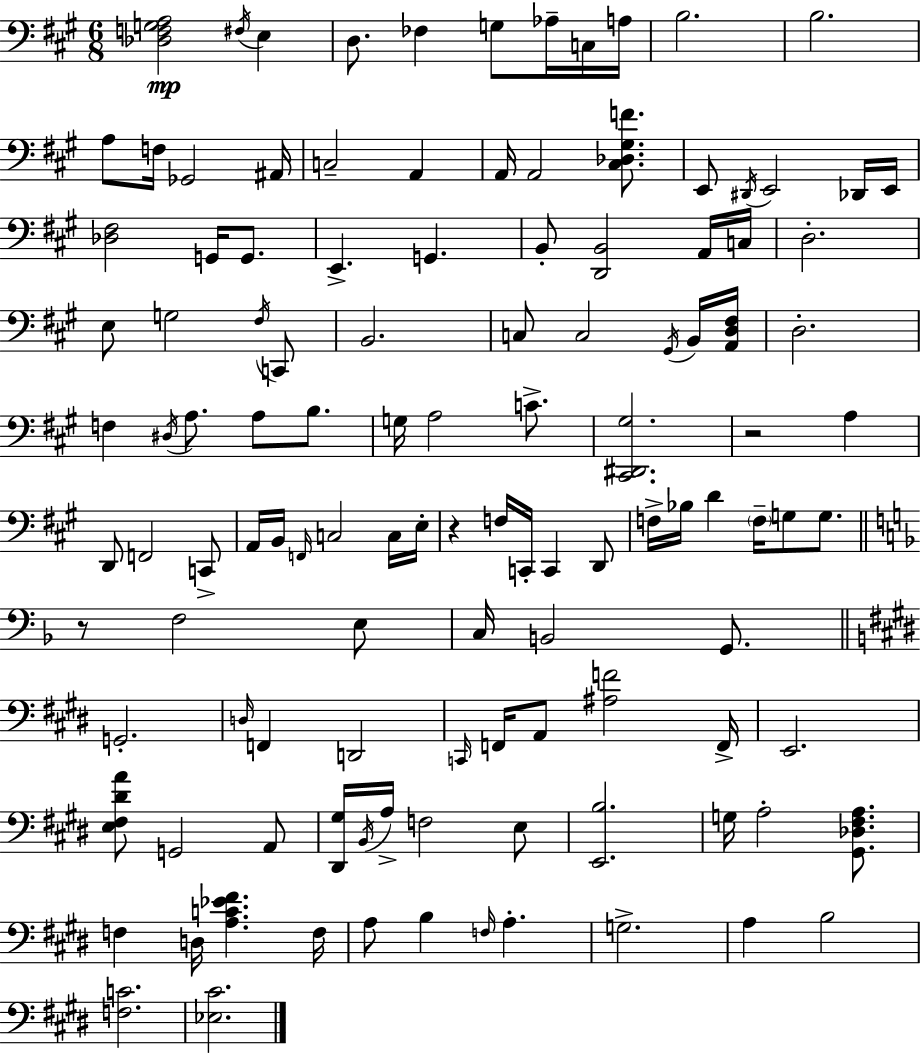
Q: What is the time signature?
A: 6/8